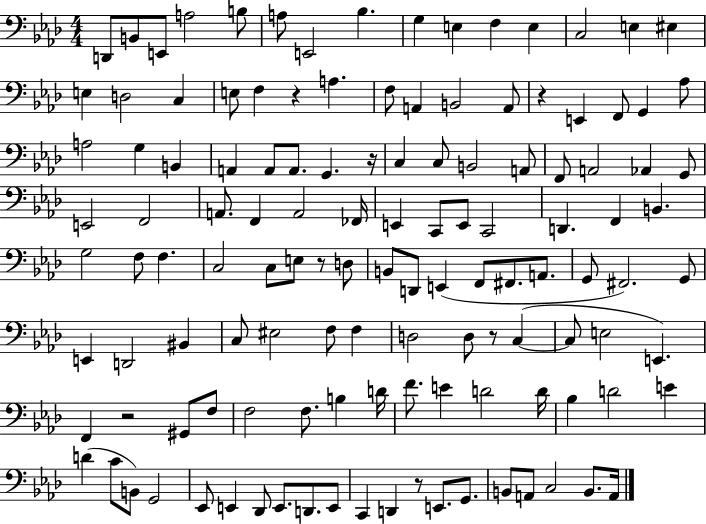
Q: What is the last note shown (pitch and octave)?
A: A2